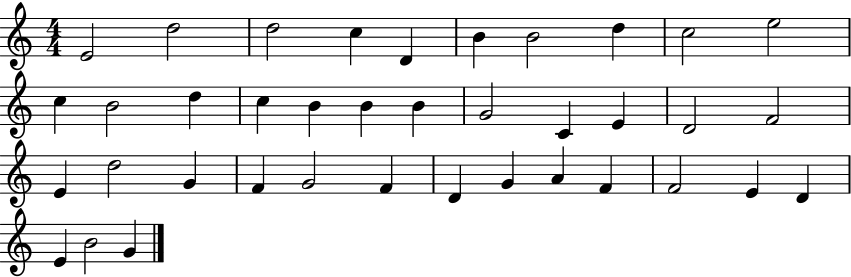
{
  \clef treble
  \numericTimeSignature
  \time 4/4
  \key c \major
  e'2 d''2 | d''2 c''4 d'4 | b'4 b'2 d''4 | c''2 e''2 | \break c''4 b'2 d''4 | c''4 b'4 b'4 b'4 | g'2 c'4 e'4 | d'2 f'2 | \break e'4 d''2 g'4 | f'4 g'2 f'4 | d'4 g'4 a'4 f'4 | f'2 e'4 d'4 | \break e'4 b'2 g'4 | \bar "|."
}